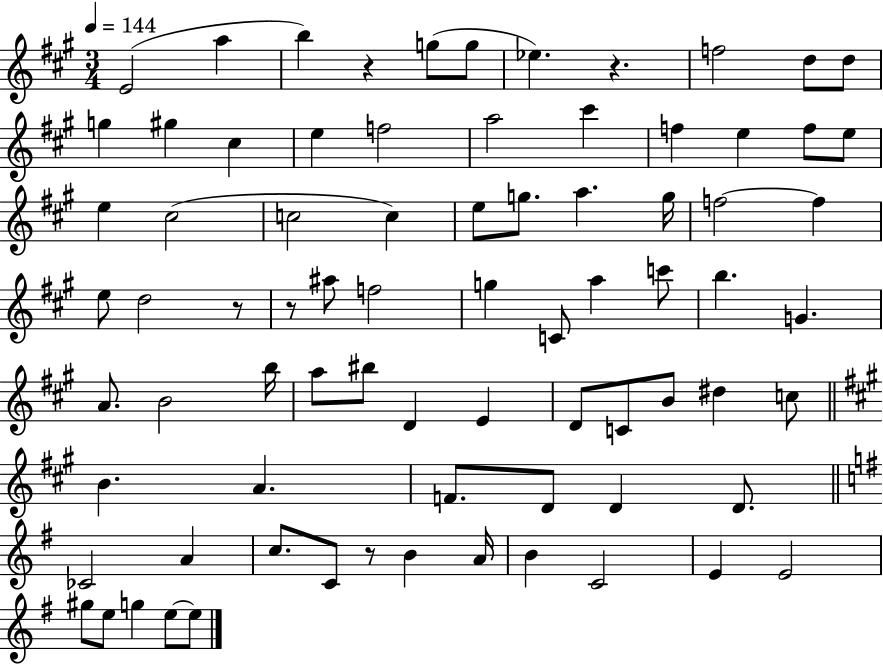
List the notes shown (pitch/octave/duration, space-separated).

E4/h A5/q B5/q R/q G5/e G5/e Eb5/q. R/q. F5/h D5/e D5/e G5/q G#5/q C#5/q E5/q F5/h A5/h C#6/q F5/q E5/q F5/e E5/e E5/q C#5/h C5/h C5/q E5/e G5/e. A5/q. G5/s F5/h F5/q E5/e D5/h R/e R/e A#5/e F5/h G5/q C4/e A5/q C6/e B5/q. G4/q. A4/e. B4/h B5/s A5/e B#5/e D4/q E4/q D4/e C4/e B4/e D#5/q C5/e B4/q. A4/q. F4/e. D4/e D4/q D4/e. Cb4/h A4/q C5/e. C4/e R/e B4/q A4/s B4/q C4/h E4/q E4/h G#5/e E5/e G5/q E5/e E5/e